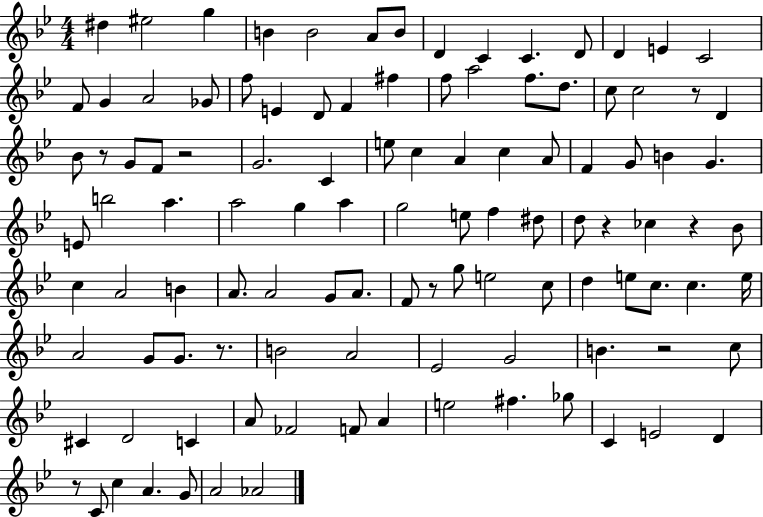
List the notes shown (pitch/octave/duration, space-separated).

D#5/q E#5/h G5/q B4/q B4/h A4/e B4/e D4/q C4/q C4/q. D4/e D4/q E4/q C4/h F4/e G4/q A4/h Gb4/e F5/e E4/q D4/e F4/q F#5/q F5/e A5/h F5/e. D5/e. C5/e C5/h R/e D4/q Bb4/e R/e G4/e F4/e R/h G4/h. C4/q E5/e C5/q A4/q C5/q A4/e F4/q G4/e B4/q G4/q. E4/e B5/h A5/q. A5/h G5/q A5/q G5/h E5/e F5/q D#5/e D5/e R/q Cb5/q R/q Bb4/e C5/q A4/h B4/q A4/e. A4/h G4/e A4/e. F4/e R/e G5/e E5/h C5/e D5/q E5/e C5/e. C5/q. E5/s A4/h G4/e G4/e. R/e. B4/h A4/h Eb4/h G4/h B4/q. R/h C5/e C#4/q D4/h C4/q A4/e Fb4/h F4/e A4/q E5/h F#5/q. Gb5/e C4/q E4/h D4/q R/e C4/e C5/q A4/q. G4/e A4/h Ab4/h